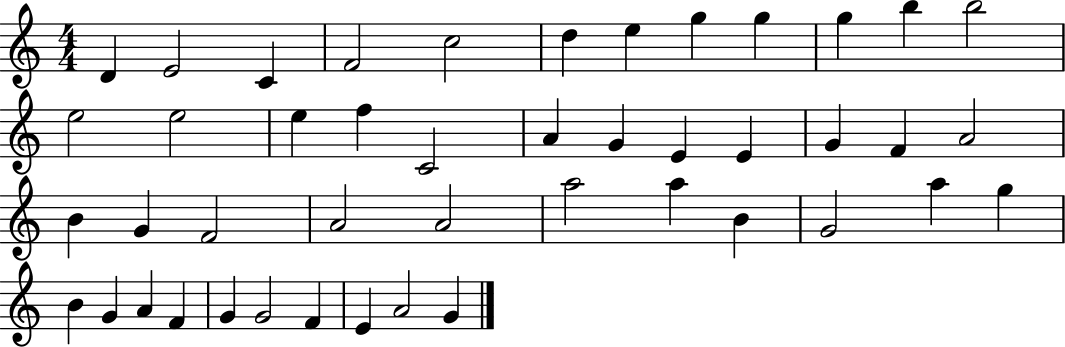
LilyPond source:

{
  \clef treble
  \numericTimeSignature
  \time 4/4
  \key c \major
  d'4 e'2 c'4 | f'2 c''2 | d''4 e''4 g''4 g''4 | g''4 b''4 b''2 | \break e''2 e''2 | e''4 f''4 c'2 | a'4 g'4 e'4 e'4 | g'4 f'4 a'2 | \break b'4 g'4 f'2 | a'2 a'2 | a''2 a''4 b'4 | g'2 a''4 g''4 | \break b'4 g'4 a'4 f'4 | g'4 g'2 f'4 | e'4 a'2 g'4 | \bar "|."
}